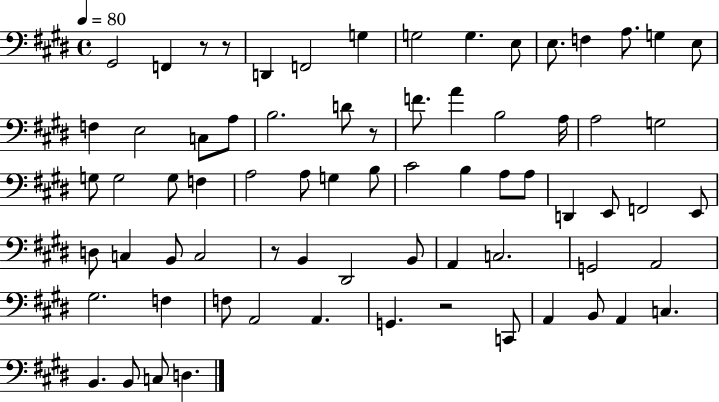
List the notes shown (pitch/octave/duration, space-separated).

G#2/h F2/q R/e R/e D2/q F2/h G3/q G3/h G3/q. E3/e E3/e. F3/q A3/e. G3/q E3/e F3/q E3/h C3/e A3/e B3/h. D4/e R/e F4/e. A4/q B3/h A3/s A3/h G3/h G3/e G3/h G3/e F3/q A3/h A3/e G3/q B3/e C#4/h B3/q A3/e A3/e D2/q E2/e F2/h E2/e D3/e C3/q B2/e C3/h R/e B2/q D#2/h B2/e A2/q C3/h. G2/h A2/h G#3/h. F3/q F3/e A2/h A2/q. G2/q. R/h C2/e A2/q B2/e A2/q C3/q. B2/q. B2/e C3/e D3/q.